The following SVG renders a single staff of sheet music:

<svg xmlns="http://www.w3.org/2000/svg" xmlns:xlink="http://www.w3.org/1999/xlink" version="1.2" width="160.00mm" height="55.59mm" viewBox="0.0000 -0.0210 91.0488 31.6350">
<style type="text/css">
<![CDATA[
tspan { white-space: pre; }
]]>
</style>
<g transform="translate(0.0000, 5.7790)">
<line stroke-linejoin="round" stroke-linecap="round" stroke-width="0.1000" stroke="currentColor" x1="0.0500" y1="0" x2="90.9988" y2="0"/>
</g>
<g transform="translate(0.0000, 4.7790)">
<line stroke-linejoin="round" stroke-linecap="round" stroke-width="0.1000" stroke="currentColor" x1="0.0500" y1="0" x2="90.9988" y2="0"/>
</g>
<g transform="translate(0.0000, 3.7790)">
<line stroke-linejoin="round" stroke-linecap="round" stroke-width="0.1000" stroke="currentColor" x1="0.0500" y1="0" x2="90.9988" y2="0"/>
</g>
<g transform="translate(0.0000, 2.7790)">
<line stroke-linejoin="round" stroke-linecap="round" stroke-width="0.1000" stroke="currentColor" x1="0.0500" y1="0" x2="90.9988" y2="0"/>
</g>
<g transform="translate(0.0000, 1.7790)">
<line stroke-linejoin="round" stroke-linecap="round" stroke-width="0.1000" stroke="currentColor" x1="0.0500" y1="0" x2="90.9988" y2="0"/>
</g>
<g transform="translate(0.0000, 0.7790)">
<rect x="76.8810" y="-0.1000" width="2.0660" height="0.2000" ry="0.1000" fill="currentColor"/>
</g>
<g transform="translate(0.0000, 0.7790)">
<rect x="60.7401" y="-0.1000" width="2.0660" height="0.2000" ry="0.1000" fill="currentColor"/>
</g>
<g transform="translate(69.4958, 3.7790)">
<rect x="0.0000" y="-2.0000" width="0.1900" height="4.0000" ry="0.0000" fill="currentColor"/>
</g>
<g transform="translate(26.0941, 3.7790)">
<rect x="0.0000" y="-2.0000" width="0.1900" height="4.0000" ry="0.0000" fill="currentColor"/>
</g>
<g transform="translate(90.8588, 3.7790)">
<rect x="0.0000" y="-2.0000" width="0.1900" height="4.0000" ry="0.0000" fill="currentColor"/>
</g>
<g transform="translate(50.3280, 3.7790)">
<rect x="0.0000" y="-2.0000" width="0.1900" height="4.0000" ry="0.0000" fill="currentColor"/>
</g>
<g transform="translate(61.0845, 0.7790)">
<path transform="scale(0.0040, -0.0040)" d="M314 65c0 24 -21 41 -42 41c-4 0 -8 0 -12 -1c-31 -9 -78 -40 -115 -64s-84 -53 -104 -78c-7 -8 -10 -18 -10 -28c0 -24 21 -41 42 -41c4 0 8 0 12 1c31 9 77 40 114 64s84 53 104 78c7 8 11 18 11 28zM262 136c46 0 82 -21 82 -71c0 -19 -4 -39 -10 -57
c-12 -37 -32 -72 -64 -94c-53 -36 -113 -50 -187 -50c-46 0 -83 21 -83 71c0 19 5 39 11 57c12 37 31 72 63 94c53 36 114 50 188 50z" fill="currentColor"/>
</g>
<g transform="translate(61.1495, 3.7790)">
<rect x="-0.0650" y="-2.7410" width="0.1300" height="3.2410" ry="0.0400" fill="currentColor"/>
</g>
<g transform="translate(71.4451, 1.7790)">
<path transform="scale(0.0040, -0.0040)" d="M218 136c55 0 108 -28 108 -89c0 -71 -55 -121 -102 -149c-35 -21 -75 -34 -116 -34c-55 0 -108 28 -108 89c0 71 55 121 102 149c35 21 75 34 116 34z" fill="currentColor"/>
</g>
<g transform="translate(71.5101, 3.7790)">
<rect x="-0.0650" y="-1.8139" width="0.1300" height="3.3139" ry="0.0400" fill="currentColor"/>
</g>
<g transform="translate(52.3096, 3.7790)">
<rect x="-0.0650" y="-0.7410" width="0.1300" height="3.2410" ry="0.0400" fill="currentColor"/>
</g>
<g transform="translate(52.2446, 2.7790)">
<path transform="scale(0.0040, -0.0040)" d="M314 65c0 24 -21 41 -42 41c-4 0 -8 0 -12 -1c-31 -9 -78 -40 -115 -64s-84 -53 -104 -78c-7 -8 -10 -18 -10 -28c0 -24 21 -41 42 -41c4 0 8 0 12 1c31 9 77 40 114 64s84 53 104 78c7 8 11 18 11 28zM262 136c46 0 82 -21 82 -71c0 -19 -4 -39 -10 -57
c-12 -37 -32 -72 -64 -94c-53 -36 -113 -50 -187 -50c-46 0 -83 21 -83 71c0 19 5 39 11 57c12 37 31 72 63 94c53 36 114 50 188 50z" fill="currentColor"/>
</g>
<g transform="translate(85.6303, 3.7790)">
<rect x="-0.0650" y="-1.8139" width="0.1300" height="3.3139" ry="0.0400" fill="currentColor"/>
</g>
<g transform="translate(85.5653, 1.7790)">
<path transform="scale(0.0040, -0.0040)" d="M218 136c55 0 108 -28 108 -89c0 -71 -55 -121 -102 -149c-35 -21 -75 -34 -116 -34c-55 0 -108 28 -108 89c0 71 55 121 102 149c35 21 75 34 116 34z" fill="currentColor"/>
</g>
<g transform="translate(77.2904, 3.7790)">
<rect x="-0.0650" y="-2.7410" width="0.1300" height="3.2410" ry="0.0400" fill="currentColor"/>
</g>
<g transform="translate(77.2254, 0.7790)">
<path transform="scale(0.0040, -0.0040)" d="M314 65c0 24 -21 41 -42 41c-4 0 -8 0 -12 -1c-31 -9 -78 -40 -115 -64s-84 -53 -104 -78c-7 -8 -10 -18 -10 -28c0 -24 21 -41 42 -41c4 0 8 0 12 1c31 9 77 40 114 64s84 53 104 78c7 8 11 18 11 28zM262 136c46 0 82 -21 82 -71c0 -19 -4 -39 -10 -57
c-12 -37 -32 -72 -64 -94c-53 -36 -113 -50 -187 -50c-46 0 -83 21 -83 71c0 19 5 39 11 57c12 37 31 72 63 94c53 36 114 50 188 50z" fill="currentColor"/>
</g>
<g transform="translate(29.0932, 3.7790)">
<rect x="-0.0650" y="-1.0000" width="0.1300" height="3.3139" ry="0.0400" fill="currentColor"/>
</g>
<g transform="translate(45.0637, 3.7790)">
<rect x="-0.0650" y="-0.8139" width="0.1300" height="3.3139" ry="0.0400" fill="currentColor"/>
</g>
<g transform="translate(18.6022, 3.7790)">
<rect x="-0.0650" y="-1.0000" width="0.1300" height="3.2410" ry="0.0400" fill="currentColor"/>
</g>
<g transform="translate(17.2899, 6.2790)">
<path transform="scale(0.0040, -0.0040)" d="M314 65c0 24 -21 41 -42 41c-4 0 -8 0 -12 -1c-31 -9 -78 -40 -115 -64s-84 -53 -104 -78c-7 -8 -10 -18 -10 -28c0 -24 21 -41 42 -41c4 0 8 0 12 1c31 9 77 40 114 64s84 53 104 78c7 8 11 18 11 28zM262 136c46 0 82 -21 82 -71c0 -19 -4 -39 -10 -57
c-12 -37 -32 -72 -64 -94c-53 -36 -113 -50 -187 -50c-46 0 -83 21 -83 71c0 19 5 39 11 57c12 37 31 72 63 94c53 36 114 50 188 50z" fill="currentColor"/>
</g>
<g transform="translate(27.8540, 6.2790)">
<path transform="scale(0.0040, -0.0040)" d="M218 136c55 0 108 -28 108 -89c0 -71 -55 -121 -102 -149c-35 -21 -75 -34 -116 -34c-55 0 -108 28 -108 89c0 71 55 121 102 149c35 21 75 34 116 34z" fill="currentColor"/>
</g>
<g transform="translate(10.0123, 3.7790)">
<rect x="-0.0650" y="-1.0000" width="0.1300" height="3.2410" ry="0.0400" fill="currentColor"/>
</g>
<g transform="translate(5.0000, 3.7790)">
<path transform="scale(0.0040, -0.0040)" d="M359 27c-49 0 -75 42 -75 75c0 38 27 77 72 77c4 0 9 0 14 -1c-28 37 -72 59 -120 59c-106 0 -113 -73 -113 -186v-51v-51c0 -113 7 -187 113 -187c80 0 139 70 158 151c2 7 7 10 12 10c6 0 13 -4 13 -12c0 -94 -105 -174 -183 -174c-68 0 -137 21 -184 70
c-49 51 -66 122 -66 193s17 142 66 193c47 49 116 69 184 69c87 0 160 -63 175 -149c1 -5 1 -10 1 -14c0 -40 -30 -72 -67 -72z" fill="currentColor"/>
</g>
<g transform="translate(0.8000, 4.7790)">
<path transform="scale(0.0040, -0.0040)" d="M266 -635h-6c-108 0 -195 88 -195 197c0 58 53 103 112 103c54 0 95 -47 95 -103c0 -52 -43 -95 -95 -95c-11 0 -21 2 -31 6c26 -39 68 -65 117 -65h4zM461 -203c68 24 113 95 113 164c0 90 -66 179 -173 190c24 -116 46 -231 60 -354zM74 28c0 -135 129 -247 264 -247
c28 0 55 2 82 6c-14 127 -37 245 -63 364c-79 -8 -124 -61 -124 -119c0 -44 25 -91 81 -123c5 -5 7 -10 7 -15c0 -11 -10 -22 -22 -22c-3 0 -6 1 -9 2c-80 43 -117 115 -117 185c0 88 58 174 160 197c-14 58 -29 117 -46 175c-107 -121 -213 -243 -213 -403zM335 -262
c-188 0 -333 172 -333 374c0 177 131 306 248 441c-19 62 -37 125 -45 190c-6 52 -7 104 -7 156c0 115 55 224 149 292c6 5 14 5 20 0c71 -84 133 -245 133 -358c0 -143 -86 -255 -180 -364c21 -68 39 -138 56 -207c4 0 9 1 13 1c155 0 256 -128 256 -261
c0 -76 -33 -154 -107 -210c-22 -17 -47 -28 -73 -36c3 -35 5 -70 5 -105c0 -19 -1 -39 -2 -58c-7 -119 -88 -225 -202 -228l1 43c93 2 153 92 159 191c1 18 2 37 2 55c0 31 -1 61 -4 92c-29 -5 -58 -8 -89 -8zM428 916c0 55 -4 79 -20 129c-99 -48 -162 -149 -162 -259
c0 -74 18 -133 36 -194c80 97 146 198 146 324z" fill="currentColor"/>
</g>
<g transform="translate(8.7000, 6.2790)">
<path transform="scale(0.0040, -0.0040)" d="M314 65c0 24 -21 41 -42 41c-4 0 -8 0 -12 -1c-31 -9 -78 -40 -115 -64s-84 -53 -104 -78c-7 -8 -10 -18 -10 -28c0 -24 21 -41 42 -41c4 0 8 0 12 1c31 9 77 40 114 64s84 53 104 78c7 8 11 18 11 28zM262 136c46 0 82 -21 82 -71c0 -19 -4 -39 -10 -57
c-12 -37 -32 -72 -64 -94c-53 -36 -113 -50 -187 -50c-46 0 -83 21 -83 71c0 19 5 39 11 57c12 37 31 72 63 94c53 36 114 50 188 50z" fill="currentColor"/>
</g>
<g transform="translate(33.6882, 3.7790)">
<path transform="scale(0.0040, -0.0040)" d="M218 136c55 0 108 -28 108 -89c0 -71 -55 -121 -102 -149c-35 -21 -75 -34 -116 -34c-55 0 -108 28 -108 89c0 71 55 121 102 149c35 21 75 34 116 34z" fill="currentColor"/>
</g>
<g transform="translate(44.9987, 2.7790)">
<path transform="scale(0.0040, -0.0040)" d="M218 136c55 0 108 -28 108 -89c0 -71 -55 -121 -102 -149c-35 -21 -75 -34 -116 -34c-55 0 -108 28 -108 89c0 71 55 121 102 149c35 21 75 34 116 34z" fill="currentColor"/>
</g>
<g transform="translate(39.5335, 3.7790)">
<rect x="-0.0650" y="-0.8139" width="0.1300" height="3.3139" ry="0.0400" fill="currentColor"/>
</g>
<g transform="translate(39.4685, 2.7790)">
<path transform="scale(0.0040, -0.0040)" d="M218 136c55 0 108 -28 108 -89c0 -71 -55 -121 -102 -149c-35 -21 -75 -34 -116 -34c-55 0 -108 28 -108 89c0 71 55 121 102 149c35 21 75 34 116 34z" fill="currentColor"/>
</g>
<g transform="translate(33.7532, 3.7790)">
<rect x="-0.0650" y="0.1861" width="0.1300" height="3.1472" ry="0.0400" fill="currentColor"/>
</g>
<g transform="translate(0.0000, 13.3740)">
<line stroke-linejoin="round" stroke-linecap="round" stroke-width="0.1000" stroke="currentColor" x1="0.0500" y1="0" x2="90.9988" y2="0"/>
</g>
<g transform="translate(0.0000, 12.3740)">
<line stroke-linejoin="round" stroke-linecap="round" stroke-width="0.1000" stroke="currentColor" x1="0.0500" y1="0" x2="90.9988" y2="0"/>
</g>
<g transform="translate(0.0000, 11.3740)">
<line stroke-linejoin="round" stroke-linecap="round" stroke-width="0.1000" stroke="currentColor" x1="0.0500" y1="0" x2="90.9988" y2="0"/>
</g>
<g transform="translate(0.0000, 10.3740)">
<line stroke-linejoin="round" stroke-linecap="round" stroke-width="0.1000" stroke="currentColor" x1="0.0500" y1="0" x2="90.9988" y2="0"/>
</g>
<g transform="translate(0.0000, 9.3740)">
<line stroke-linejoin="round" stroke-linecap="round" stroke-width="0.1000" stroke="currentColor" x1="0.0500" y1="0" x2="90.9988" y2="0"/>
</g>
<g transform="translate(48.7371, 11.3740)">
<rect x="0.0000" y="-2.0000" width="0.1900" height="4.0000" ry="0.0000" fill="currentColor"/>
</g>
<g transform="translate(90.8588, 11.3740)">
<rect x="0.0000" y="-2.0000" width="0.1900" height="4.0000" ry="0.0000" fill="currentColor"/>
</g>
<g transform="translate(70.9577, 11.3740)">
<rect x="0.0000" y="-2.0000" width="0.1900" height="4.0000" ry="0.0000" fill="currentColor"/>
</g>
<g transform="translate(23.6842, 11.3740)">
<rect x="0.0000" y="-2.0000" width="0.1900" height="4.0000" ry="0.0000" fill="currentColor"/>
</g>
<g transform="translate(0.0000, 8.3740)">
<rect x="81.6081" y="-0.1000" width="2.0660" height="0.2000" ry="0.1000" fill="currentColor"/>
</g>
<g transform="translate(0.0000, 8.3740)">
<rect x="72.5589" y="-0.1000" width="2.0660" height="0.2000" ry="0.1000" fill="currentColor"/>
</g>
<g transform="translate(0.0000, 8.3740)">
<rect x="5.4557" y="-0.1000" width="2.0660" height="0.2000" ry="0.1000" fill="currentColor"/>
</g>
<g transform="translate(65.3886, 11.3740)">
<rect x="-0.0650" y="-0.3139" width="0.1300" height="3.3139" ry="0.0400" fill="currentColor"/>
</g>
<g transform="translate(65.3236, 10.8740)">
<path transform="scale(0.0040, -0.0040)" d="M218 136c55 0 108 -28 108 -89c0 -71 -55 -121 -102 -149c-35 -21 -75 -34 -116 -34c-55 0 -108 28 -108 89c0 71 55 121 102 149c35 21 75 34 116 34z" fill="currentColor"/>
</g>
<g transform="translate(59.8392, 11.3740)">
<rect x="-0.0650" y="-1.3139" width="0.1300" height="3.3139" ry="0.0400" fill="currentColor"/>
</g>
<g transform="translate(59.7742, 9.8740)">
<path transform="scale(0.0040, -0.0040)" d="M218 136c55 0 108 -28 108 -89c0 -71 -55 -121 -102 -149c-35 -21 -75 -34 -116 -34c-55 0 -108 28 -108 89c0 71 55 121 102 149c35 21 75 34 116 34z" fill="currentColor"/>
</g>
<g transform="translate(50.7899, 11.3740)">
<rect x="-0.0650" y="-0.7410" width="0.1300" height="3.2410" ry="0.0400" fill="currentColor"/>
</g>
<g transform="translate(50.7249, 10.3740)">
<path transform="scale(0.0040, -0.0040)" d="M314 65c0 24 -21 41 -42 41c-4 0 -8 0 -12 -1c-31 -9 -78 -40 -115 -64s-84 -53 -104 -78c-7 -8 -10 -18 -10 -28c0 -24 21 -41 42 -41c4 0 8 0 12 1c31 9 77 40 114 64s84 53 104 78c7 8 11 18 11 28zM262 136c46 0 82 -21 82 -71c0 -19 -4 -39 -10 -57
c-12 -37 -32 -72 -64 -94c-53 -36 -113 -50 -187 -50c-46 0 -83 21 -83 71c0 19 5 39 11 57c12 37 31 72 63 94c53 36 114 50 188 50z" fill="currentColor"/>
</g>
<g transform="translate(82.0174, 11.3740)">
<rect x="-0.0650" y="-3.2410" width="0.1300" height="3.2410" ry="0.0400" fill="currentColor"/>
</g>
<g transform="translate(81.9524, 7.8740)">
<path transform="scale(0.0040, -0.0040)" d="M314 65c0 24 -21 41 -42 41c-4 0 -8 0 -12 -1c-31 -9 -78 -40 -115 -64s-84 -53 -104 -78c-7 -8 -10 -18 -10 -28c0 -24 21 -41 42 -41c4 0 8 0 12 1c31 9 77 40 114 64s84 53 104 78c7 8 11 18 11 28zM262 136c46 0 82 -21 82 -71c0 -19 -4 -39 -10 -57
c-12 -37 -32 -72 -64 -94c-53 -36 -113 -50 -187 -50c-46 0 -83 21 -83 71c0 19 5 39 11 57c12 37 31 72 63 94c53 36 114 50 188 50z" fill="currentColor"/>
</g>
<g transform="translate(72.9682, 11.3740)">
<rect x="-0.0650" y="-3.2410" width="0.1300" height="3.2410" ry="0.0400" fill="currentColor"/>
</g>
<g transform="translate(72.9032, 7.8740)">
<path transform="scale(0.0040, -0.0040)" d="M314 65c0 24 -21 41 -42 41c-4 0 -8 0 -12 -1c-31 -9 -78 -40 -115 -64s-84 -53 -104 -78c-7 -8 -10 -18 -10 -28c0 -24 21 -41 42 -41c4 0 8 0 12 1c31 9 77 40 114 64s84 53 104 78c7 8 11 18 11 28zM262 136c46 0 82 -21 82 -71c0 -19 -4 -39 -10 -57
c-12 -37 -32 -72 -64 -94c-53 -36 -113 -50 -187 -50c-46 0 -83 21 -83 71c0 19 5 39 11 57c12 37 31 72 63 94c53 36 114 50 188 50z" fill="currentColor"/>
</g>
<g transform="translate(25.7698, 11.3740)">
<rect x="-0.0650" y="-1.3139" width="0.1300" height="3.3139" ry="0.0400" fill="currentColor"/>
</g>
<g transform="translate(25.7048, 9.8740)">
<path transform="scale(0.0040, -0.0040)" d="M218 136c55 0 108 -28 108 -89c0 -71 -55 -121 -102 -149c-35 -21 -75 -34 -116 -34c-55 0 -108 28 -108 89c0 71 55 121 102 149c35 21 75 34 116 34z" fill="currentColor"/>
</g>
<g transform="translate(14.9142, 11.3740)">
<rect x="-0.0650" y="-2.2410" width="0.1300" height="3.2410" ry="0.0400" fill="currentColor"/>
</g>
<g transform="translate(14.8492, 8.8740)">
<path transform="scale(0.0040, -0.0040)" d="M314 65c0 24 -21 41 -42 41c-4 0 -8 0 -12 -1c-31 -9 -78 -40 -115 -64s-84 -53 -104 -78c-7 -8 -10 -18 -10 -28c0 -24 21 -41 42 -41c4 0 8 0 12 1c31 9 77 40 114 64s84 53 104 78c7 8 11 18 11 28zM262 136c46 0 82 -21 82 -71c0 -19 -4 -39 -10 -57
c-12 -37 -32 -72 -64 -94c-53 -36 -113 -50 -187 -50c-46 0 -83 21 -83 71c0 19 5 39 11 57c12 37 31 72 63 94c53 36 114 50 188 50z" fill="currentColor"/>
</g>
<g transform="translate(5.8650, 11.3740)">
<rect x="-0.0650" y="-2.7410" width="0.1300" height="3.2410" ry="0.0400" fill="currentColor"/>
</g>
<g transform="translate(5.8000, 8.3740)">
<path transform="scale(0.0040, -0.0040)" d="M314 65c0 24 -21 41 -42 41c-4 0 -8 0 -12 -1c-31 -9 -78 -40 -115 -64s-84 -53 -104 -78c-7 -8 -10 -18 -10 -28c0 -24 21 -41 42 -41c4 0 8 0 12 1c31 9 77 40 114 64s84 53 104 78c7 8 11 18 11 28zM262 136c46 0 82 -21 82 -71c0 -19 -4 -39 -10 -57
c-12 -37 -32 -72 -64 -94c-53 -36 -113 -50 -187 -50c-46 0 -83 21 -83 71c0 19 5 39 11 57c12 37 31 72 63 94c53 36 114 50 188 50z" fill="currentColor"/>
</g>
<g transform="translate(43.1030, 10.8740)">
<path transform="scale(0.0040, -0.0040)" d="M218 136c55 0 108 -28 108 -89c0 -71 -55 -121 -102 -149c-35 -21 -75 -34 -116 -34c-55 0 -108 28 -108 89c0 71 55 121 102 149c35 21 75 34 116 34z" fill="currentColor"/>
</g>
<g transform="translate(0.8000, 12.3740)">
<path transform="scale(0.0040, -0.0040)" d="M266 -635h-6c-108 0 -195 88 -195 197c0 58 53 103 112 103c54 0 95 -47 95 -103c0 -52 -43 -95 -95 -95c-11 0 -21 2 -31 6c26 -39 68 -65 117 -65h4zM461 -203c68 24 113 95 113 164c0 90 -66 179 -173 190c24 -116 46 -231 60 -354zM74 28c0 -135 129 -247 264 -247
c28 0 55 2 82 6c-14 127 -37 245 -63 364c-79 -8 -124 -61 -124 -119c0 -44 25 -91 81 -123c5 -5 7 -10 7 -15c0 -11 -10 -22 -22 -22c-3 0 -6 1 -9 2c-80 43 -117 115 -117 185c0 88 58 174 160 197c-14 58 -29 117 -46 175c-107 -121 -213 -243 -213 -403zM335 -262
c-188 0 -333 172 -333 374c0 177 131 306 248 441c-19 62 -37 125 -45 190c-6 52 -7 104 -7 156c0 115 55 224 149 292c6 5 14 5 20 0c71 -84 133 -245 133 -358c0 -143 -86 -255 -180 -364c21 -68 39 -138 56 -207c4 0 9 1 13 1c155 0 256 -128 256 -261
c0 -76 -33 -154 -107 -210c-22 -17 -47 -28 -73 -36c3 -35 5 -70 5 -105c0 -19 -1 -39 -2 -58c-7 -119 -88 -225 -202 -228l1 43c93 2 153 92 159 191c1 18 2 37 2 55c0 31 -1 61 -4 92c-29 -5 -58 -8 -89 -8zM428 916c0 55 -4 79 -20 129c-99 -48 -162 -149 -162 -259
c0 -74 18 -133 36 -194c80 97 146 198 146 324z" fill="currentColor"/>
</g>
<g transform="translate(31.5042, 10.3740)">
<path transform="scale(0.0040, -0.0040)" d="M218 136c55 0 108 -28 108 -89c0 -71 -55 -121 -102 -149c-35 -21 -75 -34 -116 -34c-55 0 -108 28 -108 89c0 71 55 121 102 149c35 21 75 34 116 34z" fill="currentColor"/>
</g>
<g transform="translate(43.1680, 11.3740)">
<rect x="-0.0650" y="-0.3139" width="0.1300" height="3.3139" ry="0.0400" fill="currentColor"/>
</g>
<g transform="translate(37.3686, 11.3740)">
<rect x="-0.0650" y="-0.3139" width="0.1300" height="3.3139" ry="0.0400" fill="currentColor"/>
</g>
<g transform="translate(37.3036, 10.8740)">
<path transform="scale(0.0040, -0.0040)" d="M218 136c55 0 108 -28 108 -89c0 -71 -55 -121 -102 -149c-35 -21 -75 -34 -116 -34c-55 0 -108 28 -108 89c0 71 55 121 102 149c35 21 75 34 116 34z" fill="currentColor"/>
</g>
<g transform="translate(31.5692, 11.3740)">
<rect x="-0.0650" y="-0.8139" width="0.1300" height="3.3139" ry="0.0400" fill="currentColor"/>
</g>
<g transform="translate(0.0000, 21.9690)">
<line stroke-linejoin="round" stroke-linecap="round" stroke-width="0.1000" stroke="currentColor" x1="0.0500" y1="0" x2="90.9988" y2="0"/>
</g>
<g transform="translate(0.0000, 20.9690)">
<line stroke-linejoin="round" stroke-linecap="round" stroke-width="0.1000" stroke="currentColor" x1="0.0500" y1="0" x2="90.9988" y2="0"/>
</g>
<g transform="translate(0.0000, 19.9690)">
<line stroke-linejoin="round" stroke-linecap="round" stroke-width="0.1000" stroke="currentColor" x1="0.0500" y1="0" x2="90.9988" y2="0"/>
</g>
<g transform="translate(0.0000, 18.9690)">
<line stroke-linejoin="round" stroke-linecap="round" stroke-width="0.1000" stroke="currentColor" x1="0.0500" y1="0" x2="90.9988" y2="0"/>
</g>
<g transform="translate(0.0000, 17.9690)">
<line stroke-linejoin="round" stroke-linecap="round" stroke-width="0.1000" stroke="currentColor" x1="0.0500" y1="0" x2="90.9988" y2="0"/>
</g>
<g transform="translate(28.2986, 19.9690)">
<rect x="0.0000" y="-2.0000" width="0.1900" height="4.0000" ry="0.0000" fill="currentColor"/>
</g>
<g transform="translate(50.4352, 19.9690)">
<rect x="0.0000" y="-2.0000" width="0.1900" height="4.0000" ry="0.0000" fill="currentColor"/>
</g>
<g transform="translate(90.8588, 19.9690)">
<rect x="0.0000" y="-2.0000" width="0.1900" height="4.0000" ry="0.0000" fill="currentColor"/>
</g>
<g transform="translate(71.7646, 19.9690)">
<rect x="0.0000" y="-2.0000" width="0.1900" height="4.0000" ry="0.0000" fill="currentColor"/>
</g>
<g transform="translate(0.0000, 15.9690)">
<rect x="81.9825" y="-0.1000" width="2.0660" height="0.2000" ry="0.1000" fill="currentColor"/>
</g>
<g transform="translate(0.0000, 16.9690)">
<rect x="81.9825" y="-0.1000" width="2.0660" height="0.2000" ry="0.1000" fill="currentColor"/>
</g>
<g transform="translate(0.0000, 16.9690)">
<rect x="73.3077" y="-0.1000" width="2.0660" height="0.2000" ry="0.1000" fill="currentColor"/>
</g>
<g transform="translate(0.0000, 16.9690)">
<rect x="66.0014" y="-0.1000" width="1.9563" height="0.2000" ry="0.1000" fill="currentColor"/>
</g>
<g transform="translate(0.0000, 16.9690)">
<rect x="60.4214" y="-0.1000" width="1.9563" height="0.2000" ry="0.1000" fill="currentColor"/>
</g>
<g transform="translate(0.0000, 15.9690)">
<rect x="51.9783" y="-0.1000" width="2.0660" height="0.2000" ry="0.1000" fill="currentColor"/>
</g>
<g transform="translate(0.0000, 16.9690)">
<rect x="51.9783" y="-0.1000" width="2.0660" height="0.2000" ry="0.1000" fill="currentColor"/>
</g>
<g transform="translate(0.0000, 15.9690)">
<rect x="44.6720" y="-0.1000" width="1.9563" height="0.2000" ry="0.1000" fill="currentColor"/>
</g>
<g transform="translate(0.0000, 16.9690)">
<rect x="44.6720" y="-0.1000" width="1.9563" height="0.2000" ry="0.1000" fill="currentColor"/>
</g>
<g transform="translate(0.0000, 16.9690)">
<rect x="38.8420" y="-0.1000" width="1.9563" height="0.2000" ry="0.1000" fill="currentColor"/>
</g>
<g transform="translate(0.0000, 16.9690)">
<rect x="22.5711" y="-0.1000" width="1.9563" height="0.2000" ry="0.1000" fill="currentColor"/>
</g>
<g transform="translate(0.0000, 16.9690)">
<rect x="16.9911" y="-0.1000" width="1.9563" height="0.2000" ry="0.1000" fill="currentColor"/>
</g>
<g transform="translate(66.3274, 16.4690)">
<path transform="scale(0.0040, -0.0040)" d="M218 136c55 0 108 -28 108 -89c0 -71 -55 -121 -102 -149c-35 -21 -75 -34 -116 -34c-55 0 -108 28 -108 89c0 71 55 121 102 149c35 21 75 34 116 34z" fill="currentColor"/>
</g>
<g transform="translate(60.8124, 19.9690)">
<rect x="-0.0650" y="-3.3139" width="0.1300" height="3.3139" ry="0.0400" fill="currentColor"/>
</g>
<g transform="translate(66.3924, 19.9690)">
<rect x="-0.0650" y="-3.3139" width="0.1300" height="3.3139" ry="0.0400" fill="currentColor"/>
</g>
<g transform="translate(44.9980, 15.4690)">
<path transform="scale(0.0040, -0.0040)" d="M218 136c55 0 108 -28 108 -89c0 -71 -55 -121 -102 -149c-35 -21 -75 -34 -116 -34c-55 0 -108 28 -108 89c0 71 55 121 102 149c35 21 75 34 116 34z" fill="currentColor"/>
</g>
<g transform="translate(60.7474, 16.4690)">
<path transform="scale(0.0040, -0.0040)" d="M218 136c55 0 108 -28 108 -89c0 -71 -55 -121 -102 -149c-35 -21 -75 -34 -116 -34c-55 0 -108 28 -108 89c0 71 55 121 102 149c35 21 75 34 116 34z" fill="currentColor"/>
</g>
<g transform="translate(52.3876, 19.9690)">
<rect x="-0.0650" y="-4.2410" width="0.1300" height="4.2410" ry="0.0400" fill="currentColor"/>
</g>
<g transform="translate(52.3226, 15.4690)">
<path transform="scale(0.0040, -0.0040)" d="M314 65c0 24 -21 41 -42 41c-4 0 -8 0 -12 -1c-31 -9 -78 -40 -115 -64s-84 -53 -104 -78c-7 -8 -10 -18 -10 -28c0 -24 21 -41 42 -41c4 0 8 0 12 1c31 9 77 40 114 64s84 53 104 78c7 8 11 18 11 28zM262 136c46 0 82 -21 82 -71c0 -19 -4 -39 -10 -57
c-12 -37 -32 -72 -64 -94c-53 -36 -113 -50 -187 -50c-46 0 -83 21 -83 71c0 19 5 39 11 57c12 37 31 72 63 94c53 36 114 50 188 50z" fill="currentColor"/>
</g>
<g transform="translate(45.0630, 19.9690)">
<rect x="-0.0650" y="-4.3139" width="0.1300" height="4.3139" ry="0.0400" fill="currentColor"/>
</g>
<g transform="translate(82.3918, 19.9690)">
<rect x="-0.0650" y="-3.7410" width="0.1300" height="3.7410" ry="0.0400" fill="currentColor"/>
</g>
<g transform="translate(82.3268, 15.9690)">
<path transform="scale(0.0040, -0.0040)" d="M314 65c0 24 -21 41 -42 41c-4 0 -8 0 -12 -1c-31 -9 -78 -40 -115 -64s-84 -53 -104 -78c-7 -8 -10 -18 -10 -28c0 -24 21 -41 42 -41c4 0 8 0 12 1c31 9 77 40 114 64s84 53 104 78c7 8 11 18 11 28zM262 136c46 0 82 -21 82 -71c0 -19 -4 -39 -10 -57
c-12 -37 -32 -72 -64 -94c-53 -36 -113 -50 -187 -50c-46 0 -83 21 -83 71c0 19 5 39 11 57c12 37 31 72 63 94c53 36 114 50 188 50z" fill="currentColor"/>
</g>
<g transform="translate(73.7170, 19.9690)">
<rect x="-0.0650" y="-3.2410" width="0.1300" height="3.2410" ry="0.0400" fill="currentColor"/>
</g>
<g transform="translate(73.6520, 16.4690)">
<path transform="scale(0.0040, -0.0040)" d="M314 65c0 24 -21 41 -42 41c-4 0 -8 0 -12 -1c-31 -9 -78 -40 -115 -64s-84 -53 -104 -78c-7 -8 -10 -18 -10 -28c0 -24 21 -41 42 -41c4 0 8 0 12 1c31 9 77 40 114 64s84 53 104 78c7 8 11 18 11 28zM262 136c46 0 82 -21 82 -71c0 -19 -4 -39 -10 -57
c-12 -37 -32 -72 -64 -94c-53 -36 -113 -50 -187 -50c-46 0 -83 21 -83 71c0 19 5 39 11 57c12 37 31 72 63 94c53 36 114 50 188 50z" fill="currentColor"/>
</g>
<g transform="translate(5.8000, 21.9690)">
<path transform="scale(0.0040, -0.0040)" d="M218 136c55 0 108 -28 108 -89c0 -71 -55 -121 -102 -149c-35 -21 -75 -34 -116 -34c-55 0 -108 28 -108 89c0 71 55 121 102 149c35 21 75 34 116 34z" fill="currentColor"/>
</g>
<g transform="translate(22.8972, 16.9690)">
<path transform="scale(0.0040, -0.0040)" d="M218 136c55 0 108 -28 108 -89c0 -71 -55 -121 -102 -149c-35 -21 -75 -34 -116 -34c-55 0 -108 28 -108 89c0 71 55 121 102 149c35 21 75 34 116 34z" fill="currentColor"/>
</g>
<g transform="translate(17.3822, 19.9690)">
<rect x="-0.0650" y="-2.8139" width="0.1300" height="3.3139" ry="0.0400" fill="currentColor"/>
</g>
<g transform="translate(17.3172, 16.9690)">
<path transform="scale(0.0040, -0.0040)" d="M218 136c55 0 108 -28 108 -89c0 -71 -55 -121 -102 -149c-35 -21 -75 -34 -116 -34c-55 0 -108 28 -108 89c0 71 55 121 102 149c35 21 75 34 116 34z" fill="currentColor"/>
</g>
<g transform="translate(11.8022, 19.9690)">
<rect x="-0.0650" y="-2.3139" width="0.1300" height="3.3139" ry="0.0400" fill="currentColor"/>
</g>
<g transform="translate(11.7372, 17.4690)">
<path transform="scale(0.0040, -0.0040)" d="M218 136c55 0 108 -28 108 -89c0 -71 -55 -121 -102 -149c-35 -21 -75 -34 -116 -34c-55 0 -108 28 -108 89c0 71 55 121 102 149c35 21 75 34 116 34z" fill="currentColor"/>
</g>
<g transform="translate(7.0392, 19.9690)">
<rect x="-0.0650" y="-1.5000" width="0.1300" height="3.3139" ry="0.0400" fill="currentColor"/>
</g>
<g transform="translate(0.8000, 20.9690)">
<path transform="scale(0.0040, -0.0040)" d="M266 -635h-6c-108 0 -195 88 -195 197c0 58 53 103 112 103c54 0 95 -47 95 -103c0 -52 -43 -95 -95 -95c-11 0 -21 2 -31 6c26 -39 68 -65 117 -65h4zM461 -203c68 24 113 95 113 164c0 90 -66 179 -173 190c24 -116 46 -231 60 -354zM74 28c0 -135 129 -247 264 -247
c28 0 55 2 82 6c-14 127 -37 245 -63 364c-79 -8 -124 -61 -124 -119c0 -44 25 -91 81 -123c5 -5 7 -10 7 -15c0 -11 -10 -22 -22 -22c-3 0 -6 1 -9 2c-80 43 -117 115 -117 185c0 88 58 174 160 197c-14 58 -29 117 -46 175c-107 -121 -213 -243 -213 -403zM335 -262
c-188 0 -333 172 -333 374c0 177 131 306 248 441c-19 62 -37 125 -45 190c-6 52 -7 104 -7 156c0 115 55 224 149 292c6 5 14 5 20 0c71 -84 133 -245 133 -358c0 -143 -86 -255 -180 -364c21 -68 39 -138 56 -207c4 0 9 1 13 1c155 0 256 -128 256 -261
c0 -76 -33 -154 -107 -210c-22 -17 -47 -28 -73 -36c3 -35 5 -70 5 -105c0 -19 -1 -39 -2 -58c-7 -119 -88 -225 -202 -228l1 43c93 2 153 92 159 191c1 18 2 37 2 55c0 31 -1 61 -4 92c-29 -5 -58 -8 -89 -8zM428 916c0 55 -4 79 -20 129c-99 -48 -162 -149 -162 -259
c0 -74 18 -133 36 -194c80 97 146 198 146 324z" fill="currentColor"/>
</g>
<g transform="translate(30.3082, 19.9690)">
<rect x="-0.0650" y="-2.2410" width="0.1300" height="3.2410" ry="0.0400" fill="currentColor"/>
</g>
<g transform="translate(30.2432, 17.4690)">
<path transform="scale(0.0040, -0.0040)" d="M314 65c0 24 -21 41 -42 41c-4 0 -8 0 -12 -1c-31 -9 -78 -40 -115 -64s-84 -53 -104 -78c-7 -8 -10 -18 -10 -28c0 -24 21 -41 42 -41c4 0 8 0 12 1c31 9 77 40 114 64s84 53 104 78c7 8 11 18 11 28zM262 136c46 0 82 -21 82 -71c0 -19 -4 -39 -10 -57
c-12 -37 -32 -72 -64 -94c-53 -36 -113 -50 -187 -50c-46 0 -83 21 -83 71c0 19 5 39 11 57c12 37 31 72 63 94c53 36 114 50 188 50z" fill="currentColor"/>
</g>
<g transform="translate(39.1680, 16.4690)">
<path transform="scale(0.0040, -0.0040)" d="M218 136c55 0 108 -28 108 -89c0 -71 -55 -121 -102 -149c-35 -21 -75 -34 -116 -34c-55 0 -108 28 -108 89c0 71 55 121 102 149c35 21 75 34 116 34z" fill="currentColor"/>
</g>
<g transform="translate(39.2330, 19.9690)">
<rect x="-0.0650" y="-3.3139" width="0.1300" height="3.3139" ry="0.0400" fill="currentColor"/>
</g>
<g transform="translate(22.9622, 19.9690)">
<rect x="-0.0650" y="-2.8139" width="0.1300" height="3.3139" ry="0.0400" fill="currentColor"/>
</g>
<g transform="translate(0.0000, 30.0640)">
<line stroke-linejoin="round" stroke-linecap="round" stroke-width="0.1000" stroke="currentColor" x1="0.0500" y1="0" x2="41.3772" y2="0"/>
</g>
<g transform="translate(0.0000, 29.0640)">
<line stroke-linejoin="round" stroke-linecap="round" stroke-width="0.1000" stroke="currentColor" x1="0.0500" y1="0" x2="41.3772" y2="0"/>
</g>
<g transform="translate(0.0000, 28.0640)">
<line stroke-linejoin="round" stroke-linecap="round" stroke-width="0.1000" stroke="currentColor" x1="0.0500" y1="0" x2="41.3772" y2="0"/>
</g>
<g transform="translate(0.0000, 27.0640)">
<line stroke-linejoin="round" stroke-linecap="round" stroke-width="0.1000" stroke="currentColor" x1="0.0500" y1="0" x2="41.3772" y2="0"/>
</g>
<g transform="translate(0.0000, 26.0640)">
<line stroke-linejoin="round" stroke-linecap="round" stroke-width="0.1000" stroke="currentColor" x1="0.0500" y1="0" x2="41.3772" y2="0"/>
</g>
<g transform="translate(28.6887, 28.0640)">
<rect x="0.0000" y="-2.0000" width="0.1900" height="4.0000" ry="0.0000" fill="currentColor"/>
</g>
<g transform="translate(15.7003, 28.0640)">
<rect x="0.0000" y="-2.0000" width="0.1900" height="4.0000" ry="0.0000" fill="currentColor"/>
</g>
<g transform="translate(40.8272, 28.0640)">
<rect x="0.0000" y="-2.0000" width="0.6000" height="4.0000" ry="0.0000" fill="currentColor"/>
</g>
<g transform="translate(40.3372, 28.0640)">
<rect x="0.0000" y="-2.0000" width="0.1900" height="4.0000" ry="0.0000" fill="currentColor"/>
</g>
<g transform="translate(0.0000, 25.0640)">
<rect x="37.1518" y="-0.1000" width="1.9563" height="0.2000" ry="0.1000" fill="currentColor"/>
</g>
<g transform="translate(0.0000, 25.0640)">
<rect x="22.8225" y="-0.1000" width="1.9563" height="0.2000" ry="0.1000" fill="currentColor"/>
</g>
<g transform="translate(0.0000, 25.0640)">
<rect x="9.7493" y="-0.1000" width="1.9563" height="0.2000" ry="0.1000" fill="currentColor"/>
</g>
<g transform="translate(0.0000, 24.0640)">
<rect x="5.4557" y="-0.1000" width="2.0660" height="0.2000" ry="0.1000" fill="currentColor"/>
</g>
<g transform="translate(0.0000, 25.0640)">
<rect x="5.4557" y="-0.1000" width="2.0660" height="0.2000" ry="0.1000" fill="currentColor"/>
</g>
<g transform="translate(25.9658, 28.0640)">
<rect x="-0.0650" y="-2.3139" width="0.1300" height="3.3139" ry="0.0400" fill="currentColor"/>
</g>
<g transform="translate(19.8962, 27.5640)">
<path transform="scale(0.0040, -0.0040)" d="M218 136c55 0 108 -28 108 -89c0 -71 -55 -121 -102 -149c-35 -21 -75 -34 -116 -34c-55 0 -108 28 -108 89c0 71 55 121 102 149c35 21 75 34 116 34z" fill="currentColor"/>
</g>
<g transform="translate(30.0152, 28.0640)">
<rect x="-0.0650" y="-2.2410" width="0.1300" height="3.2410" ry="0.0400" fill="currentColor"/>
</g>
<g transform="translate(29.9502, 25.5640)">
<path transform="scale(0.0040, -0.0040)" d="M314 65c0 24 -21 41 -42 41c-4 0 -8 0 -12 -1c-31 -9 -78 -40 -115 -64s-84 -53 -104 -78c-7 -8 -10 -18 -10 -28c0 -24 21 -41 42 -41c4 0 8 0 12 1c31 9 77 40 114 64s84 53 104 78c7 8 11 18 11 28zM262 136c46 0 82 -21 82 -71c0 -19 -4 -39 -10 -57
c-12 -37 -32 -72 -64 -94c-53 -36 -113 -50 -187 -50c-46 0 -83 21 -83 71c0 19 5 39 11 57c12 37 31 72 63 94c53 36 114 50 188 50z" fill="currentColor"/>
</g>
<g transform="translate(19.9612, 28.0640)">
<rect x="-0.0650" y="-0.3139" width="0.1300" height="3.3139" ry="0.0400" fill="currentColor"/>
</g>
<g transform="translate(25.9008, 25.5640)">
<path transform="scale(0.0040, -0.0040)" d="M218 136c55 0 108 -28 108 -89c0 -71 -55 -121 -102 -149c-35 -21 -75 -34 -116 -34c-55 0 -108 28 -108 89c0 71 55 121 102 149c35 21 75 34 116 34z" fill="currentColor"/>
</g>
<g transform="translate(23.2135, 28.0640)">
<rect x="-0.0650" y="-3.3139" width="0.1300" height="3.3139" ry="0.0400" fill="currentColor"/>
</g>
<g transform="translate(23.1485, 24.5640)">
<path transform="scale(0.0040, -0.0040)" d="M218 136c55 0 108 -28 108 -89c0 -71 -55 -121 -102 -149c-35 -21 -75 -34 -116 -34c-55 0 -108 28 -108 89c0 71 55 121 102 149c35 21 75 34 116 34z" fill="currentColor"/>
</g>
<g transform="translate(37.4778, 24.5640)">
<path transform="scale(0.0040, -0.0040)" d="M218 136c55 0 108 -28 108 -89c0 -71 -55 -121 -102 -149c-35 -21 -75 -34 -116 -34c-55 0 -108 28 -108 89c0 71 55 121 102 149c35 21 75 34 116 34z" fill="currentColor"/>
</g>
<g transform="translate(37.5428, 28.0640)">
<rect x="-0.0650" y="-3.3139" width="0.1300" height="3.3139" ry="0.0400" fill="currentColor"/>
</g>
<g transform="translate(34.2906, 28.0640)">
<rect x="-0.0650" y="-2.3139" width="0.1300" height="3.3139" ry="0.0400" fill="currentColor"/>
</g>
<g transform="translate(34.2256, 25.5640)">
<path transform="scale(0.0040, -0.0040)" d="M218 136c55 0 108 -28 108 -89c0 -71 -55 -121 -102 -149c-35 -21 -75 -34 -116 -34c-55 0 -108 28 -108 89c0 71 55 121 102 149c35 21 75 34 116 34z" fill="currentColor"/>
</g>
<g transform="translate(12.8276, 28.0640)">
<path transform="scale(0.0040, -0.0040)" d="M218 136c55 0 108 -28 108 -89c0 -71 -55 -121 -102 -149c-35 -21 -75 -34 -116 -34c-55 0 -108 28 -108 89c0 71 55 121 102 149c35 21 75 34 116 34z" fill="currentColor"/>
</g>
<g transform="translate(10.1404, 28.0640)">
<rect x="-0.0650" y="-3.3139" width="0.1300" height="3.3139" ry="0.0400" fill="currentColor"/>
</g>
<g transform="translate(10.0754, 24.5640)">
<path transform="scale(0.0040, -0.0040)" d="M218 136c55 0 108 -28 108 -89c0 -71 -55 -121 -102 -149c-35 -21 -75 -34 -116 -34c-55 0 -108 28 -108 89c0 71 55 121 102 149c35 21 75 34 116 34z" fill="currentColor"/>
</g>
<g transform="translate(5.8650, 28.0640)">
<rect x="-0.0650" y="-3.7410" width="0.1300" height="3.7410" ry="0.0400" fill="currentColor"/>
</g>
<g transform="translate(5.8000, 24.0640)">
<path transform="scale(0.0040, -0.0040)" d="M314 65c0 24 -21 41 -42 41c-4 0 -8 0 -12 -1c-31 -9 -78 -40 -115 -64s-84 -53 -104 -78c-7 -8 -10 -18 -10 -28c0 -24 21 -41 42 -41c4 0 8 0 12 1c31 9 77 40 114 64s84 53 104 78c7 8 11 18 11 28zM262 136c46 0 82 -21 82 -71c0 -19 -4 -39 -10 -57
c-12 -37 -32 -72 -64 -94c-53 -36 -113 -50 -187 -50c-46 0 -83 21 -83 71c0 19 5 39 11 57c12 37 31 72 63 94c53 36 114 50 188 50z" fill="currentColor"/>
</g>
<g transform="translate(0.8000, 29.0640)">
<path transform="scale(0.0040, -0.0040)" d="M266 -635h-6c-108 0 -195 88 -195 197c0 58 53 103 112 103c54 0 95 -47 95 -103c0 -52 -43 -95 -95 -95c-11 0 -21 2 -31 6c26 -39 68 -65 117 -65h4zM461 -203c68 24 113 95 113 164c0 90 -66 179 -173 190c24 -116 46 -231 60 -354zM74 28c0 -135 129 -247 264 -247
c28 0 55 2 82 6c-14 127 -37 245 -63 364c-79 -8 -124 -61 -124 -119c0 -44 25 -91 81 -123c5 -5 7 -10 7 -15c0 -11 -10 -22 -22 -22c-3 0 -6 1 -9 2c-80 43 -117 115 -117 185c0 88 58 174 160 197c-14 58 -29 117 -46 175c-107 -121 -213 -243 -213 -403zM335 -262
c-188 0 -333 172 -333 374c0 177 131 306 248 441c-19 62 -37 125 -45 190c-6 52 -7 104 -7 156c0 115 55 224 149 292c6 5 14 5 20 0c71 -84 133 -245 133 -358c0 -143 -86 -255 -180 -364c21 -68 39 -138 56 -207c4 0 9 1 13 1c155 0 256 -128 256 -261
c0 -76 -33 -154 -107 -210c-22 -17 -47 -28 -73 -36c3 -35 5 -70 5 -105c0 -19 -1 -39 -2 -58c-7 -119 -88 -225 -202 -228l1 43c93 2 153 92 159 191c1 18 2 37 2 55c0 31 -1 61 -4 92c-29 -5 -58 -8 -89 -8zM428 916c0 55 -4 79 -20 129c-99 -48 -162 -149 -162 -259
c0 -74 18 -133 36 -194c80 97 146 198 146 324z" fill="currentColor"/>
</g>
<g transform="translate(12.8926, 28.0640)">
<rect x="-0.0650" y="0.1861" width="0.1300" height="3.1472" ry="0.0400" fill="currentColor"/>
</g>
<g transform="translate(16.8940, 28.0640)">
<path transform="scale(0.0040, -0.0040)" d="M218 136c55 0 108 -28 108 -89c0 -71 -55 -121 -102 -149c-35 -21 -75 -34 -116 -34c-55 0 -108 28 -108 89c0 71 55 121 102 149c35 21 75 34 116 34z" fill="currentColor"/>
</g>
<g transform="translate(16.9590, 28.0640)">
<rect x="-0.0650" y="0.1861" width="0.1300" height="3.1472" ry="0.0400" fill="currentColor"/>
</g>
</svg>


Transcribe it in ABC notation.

X:1
T:
M:C
L:1/8
K:C
D4 D4 | D2 B2 d2 d2 | d4 a4 | f2 a4 f2 |
a4 g4 | e2 d2 c2 c2 | d4 e2 c2 | b4 b4 |
E2 g2 a2 a2 | g4 b2 d'2 | d'4 b2 b2 | b4 c'4 |
c'4 b2 B2 | B2 c2 b2 g2 | g4 g2 b2 |]